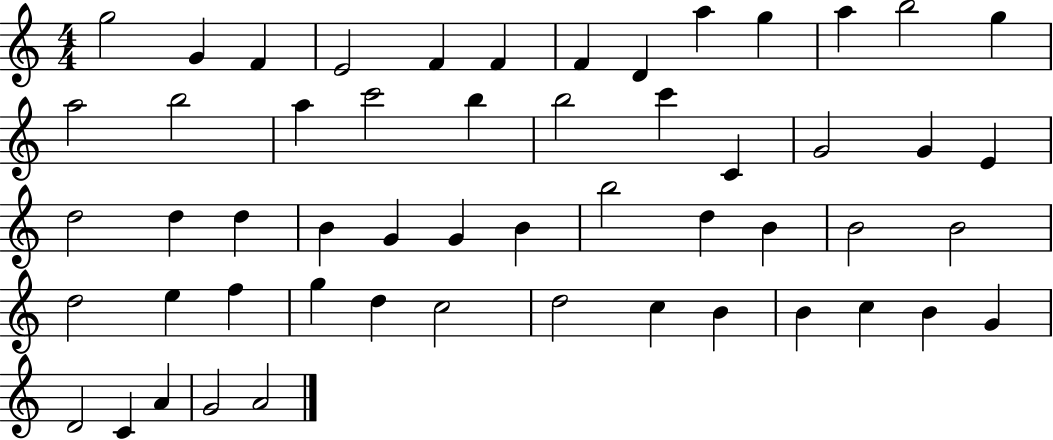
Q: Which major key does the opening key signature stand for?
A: C major